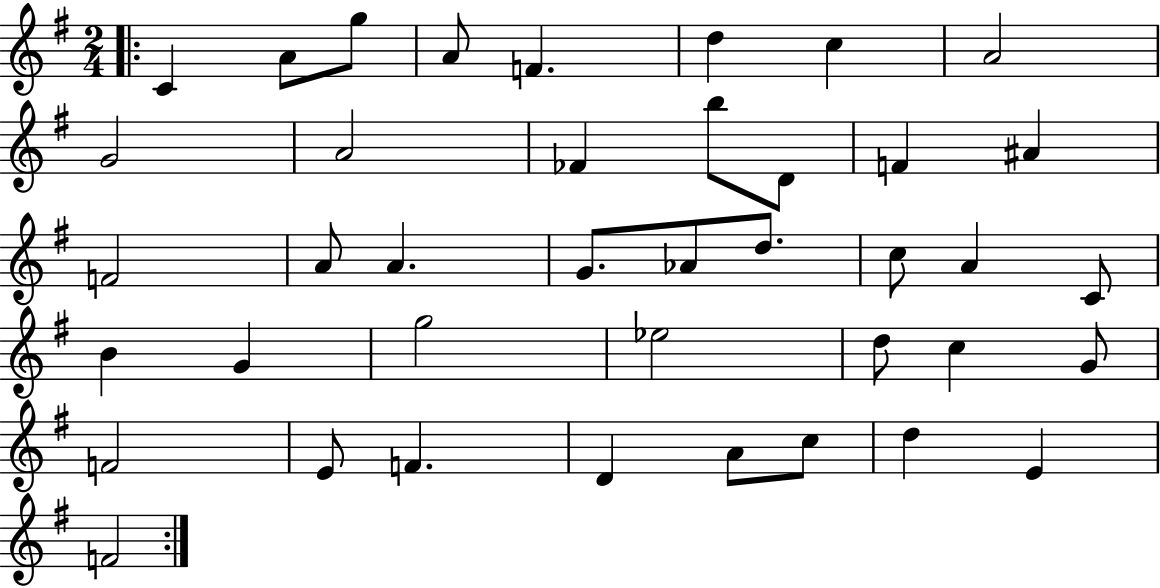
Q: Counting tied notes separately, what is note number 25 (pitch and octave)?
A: B4